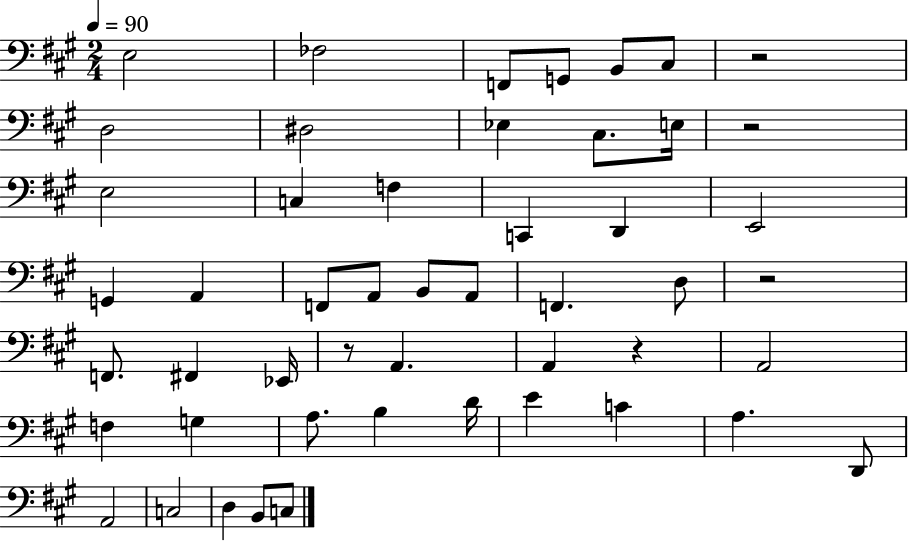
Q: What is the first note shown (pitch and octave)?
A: E3